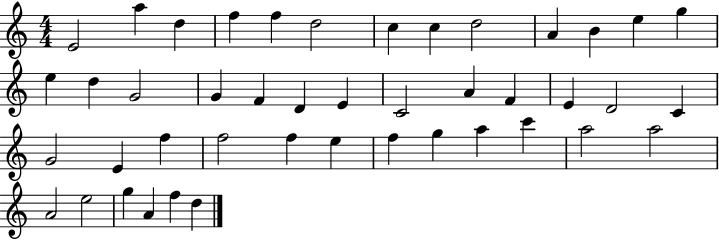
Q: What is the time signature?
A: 4/4